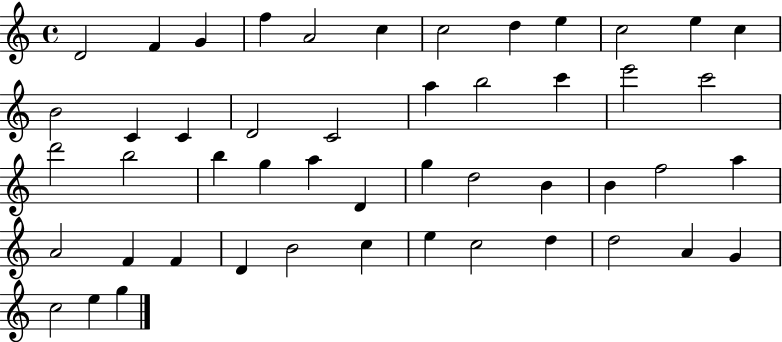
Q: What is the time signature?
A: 4/4